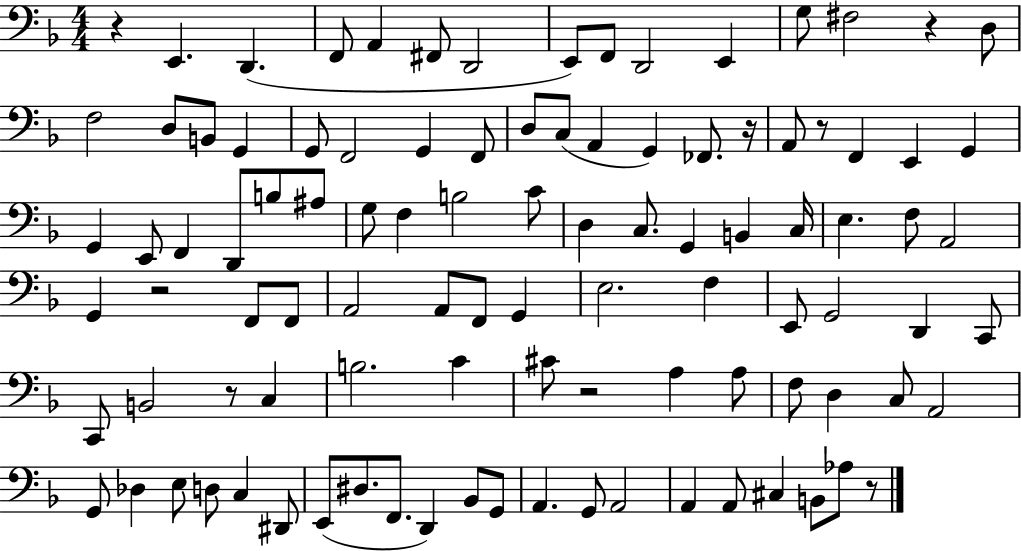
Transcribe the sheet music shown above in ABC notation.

X:1
T:
M:4/4
L:1/8
K:F clef=bass
z2 E,,3 (D,,3 | F,, A,,2 ^F,, D,,4 | E,,) F,, D,,4 E,,2 | G, ^F,4 z2 D, |
F,4 D, =B,, G,,2 | G,, F,,4 G,,2 F,, | D, (C, A,,2 G,,2) _F,,3/2 z/2 | A,, z F,,2 E,,2 G,,2 |
G,,2 E,, F,,2 D,, =B, ^A, | G, F,2 =B,4 C | D,2 C,3/2 G,,2 =B,,2 C,/2 | E,3 F, A,,4 |
G,,2 z4 F,, F,, | A,,4 A,, F,, G,,2 | E,6 F,2 | E,, G,,4 D,,2 C,, |
C,, =B,,4 z C,2 | =B,6 C2 | ^C z4 A,2 A, | F, D,2 C, A,,4 |
G,, _D,2 E, =D, C,2 ^D,, | (E,, ^D,3/2 F,,3/2 =D,,2) B,, G,, | A,,3 G,, A,,4 | A,,2 A,, ^C,2 =B,, _A, z |]